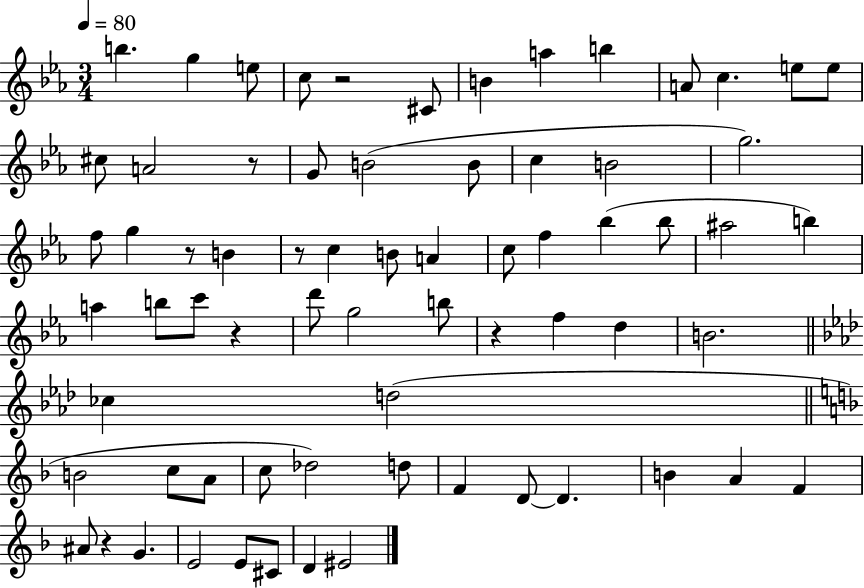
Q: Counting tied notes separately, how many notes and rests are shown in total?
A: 69